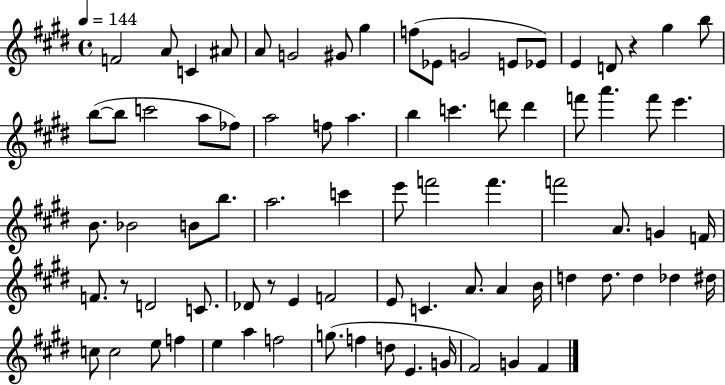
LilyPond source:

{
  \clef treble
  \time 4/4
  \defaultTimeSignature
  \key e \major
  \tempo 4 = 144
  f'2 a'8 c'4 ais'8 | a'8 g'2 gis'8 gis''4 | f''8( ees'8 g'2 e'8 ees'8) | e'4 d'8 r4 gis''4 b''8 | \break b''8~( b''8 c'''2 a''8 fes''8) | a''2 f''8 a''4. | b''4 c'''4. d'''8 d'''4 | f'''8 a'''4. f'''8 e'''4. | \break b'8. bes'2 b'8 b''8. | a''2. c'''4 | e'''8 f'''2 f'''4. | f'''2 a'8. g'4 f'16 | \break f'8. r8 d'2 c'8. | des'8 r8 e'4 f'2 | e'8 c'4. a'8. a'4 b'16 | d''4 d''8. d''4 des''4 dis''16 | \break c''8 c''2 e''8 f''4 | e''4 a''4 f''2 | g''8.( f''4 d''8 e'4. g'16 | fis'2) g'4 fis'4 | \break \bar "|."
}